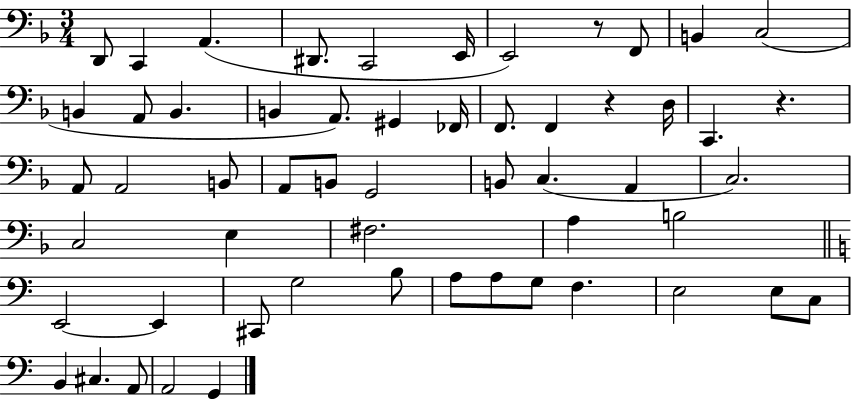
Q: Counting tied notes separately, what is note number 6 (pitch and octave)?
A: E2